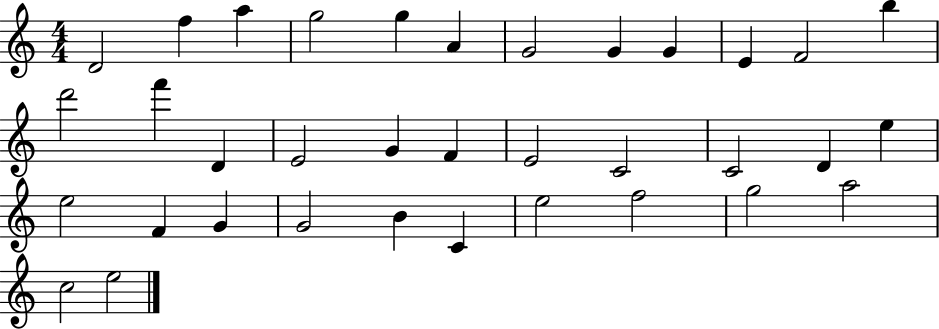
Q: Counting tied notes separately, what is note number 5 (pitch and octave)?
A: G5